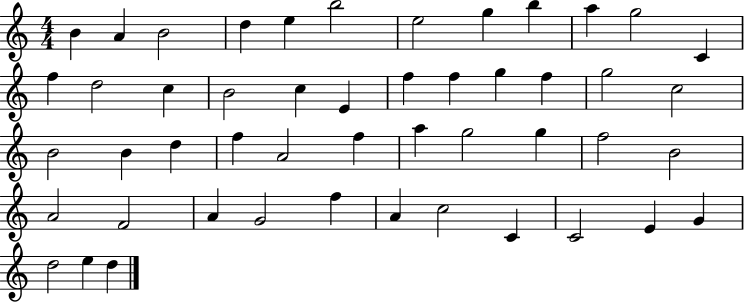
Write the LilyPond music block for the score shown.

{
  \clef treble
  \numericTimeSignature
  \time 4/4
  \key c \major
  b'4 a'4 b'2 | d''4 e''4 b''2 | e''2 g''4 b''4 | a''4 g''2 c'4 | \break f''4 d''2 c''4 | b'2 c''4 e'4 | f''4 f''4 g''4 f''4 | g''2 c''2 | \break b'2 b'4 d''4 | f''4 a'2 f''4 | a''4 g''2 g''4 | f''2 b'2 | \break a'2 f'2 | a'4 g'2 f''4 | a'4 c''2 c'4 | c'2 e'4 g'4 | \break d''2 e''4 d''4 | \bar "|."
}